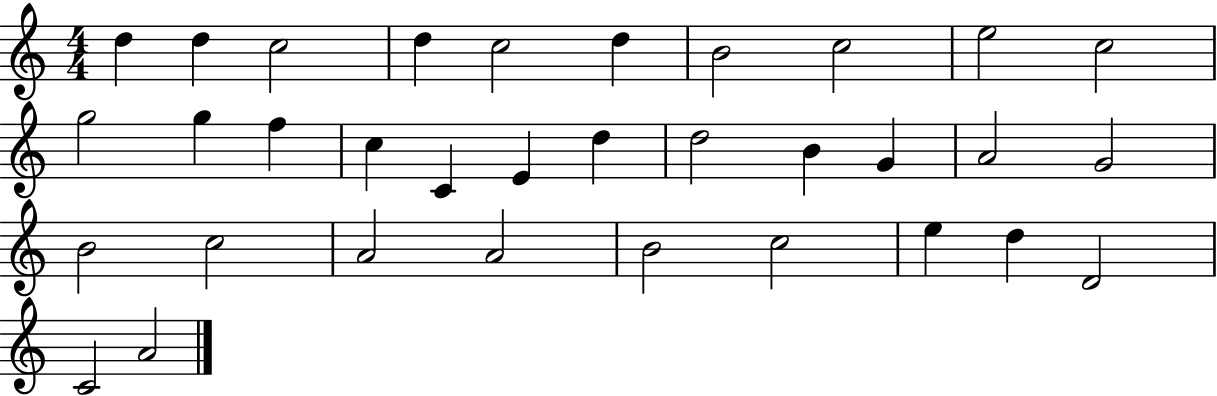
X:1
T:
M:4/4
L:1/8
K:C
d2 d2 c4 | d2 c4 d2 | B4 c4 | e4 c4 |
g4 g2 f2 | c2 C2 E2 d2 | d4 B2 G2 | A4 G4 |
B4 c4 | A4 A4 | B4 c4 | e2 d2 D4 |
C4 A4 |]